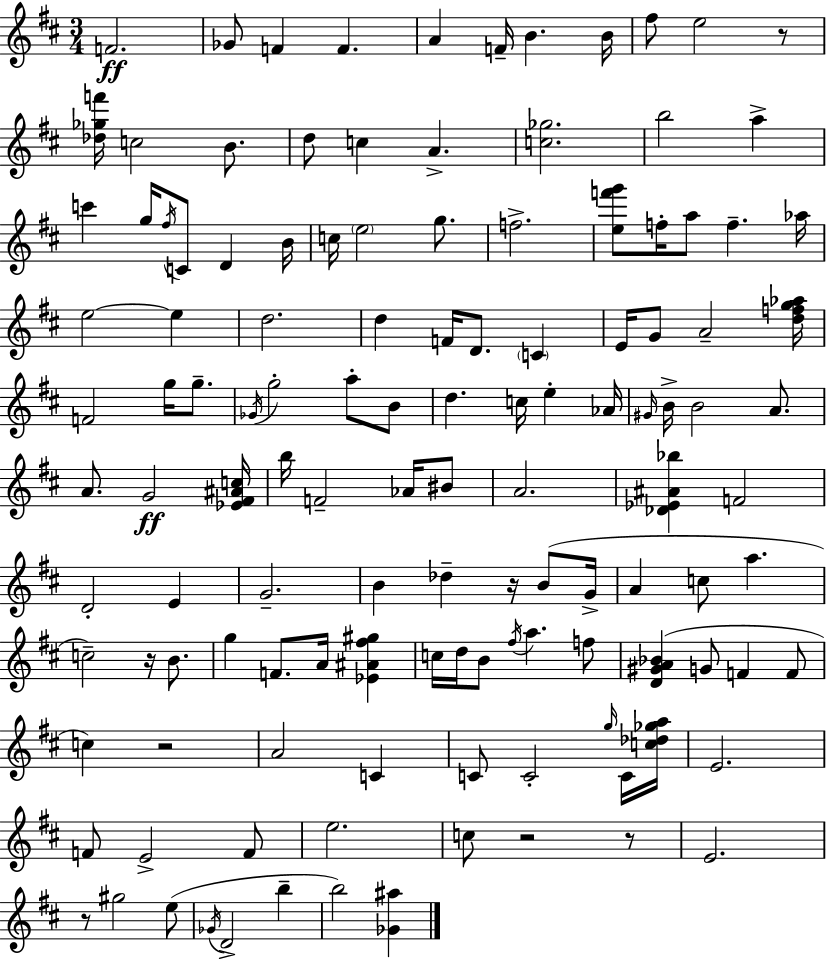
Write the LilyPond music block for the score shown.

{
  \clef treble
  \numericTimeSignature
  \time 3/4
  \key d \major
  f'2.\ff | ges'8 f'4 f'4. | a'4 f'16-- b'4. b'16 | fis''8 e''2 r8 | \break <des'' ges'' f'''>16 c''2 b'8. | d''8 c''4 a'4.-> | <c'' ges''>2. | b''2 a''4-> | \break c'''4 g''16 \acciaccatura { fis''16 } c'8 d'4 b'16 | c''16 \parenthesize e''2 g''8. | f''2.-> | <e'' f''' g'''>8 f''16-. a''8 f''4.-- aes''16 | \break e''2~ e''4 | d''2. | d''4 f'16 d'8. \parenthesize c'4 | e'16 g'8 a'2-- <d'' f'' g'' aes''>16 | \break f'2 g''16 g''8.-- | \acciaccatura { ges'16 } g''2-. a''8-. b'8 | d''4. c''16 e''4-. aes'16 | \grace { gis'16 } b'16-> b'2 a'8. | \break a'8. g'2\ff <ees' fis' ais' c''>16 | b''16 f'2-- aes'16 bis'8 | a'2. | <des' ees' ais' bes''>4 f'2 | \break d'2-. e'4 | g'2.-- | b'4 des''4-- r16 b'8( g'16-> | a'4 c''8 a''4. | \break c''2--) r16 b'8. | g''4 f'8. a'16 <ees' ais' fis'' gis''>4 | c''16 d''16 b'8 \acciaccatura { fis''16 } a''4. f''8 | <d' gis' a' bes'>4( g'8 f'4 f'8 | \break c''4) r2 | a'2 c'4 | c'8 c'2-. \grace { g''16 } c'16 <c'' des'' ges'' a''>16 | e'2. | \break f'8 e'2-> f'8 | e''2. | c''8 r2 r8 | e'2. | \break r8 gis''2 e''8( | \acciaccatura { ges'16 } d'2-> b''4-- | b''2) <ges' ais''>4 | \bar "|."
}